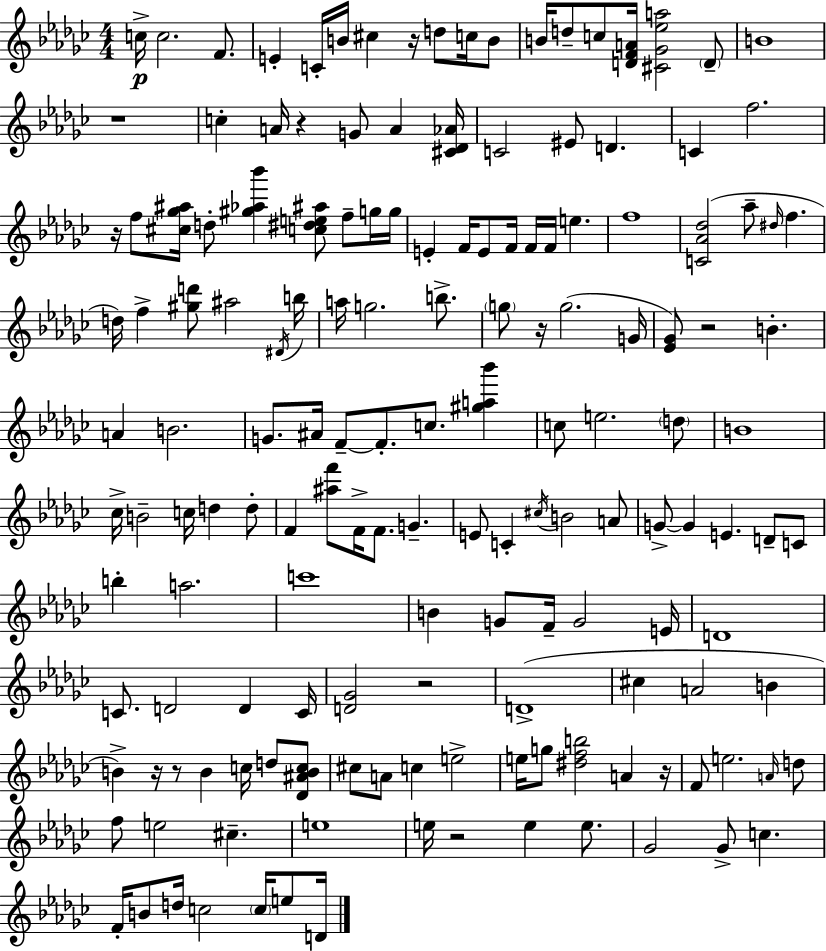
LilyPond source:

{
  \clef treble
  \numericTimeSignature
  \time 4/4
  \key ees \minor
  c''16->\p c''2. f'8. | e'4-. c'16-. b'16 cis''4 r16 d''8 c''16 b'8 | b'16 d''8-- c''8 <d' f' a'>16 <cis' ges' ees'' a''>2 \parenthesize d'8-- | b'1 | \break r1 | c''4-. a'16 r4 g'8 a'4 <cis' des' aes'>16 | c'2 eis'8 d'4. | c'4 f''2. | \break r16 f''8 <cis'' ges'' ais''>16 d''8-. <gis'' aes'' bes'''>4 <c'' dis'' e'' ais''>8 f''8-- g''16 g''16 | e'4-. f'16 e'8 f'16 f'16 f'16 e''4. | f''1 | <c' aes' des''>2( aes''8-- \grace { dis''16 } f''4. | \break d''16) f''4-> <gis'' d'''>8 ais''2 \acciaccatura { dis'16 } b''16 | a''16 g''2. b''8.-> | \parenthesize g''8 r16 g''2.( g'16 | <ees' ges'>8) r2 b'4.-. | \break a'4 b'2. | g'8. ais'16 f'8--~ f'8.-. c''8. <gis'' a'' bes'''>4 | c''8 e''2. \parenthesize d''8 | b'1 | \break ces''16-> b'2-- c''16 d''4 d''8-. | f'4 <ais'' f'''>8 f'16-> f'8. g'4.-- | e'8 c'4-. \acciaccatura { cis''16 } b'2 a'8 | g'8->~ g'4 e'4. d'8-- c'8 | \break b''4-. a''2. | c'''1 | b'4 g'8 f'16-- g'2 e'16 | d'1 | \break c'8. d'2 d'4 c'16 | <d' ges'>2 r2 | d'1->( | cis''4 a'2 b'4 | \break b'4->) r16 r8 b'4 c''16 d''8 <des' ais' b' c''>8 | cis''8 a'8 c''4 e''2-> | e''16 g''8 <dis'' f'' b''>2 a'4 r16 | f'8 e''2. \grace { a'16 } d''8 | \break f''8 e''2 cis''4.-- | e''1 | e''16 r2 e''4 e''8. | ges'2 ges'8-> c''4. | \break f'16-. b'8 d''16 c''2 \parenthesize c''16 e''8 d'16 | \bar "|."
}